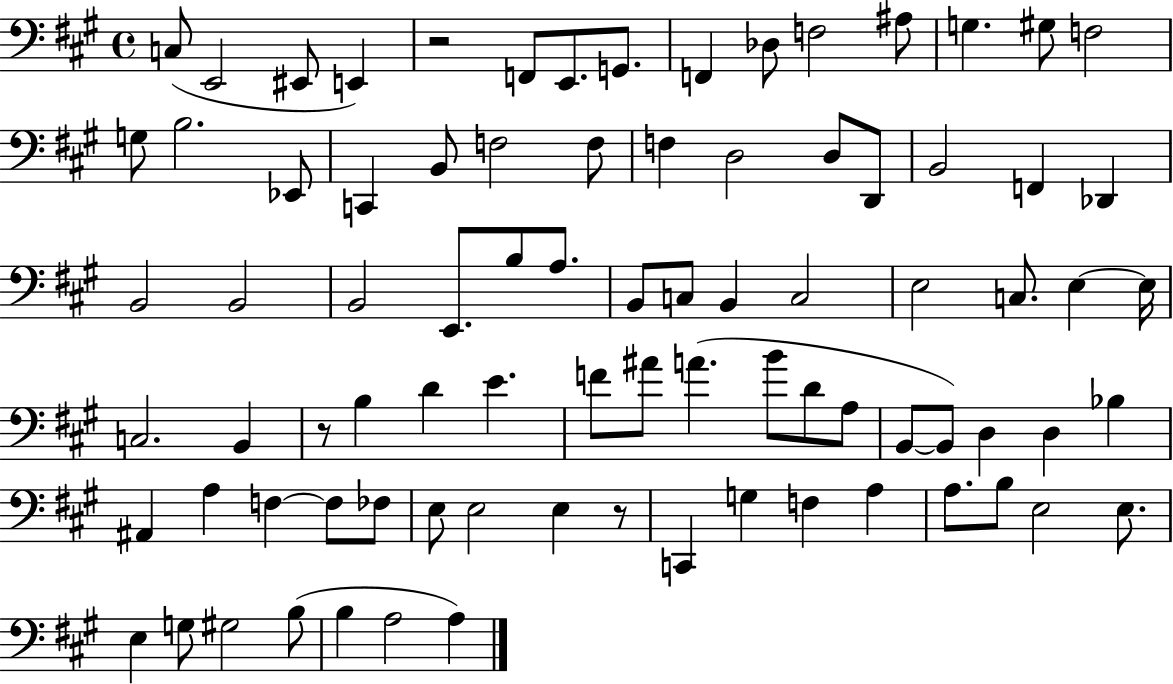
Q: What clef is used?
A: bass